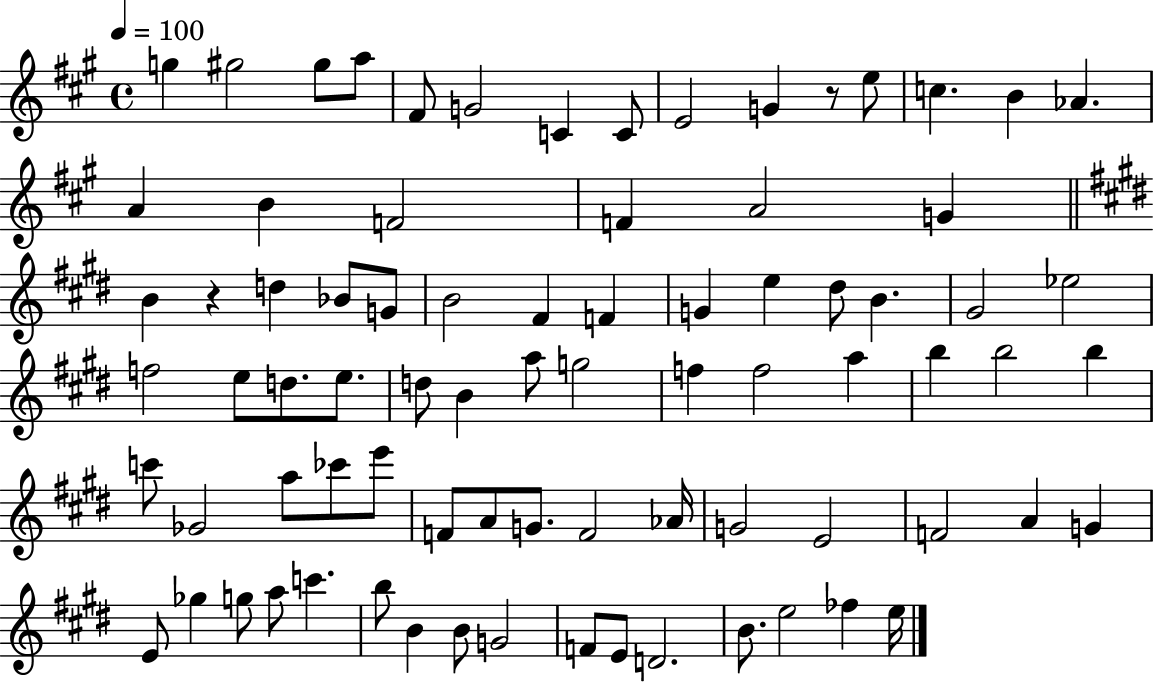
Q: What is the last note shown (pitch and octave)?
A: E5